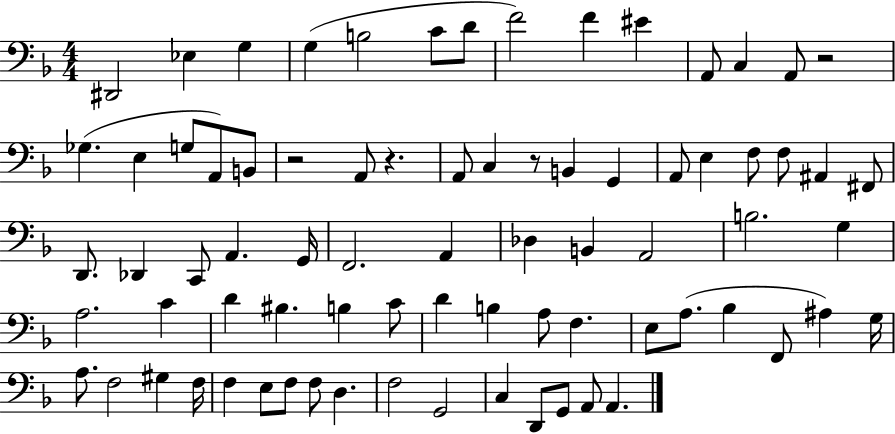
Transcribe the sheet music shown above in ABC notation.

X:1
T:
M:4/4
L:1/8
K:F clef=bass
^D,,4 _E,2 G,2 | (G,2 =B,4 C D | F4) F2 ^E2 | A,, C,2 A,, z4 |
(_G,3 E,2 =G, A,,) =B,, | z4 A,, z3 | A,, C,2 z =B,,2 G,,2 | A,, E,2 F, F, ^A,,2 ^F,, |
D,,3/2 _D,,2 C,, A,,3 G,,/2 | F,,6 A,,2 | _D,2 =B,,2 A,,4 | =B,6 G,2 |
A,6 C2 | D2 ^B,3 =B,2 C | D2 =B,2 A, F,3 | E, (A,3/2 B,2 F,, ^A,2) G,/2 |
A,3/2 F,4 ^G,2 F,/2 | F,2 E, F, F, D,3 | F,4 G,,4 | C,2 D,, G,, A,, A,,3 |]